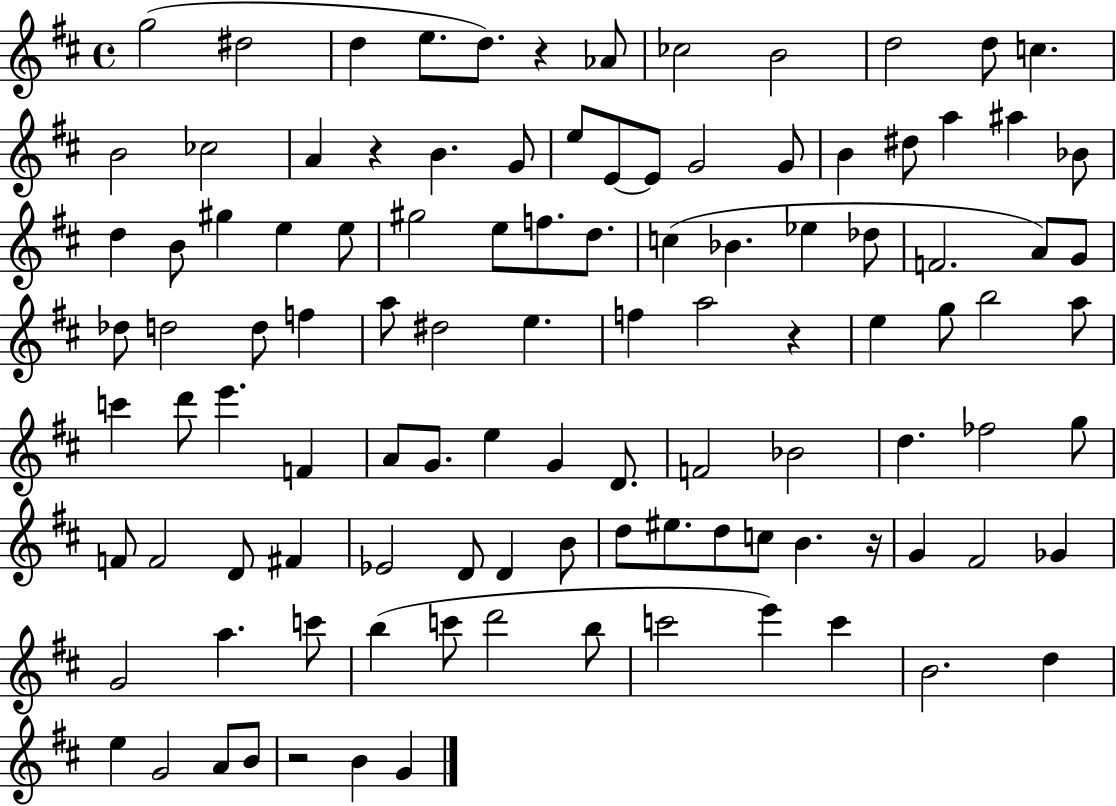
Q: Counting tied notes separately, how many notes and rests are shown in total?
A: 108